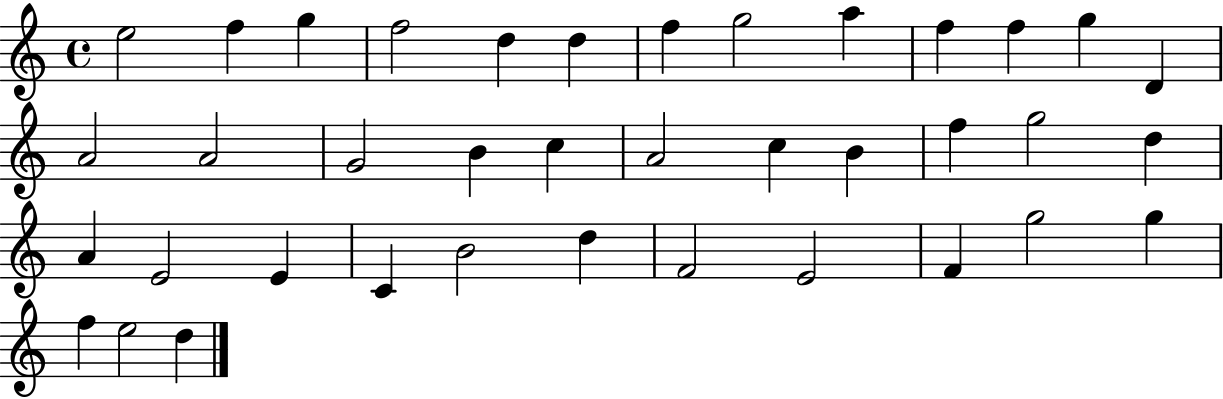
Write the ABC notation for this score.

X:1
T:
M:C
L:1/8
K:C
e4 f2 g2 | f4 d2 d2 | f2 g4 a2 | f2 f2 g2 D2 |
A4 A4 | G4 B2 c2 | A4 c2 B2 | f2 g4 d2 |
A2 E4 E2 | C2 B4 d2 | F4 E4 | F2 g4 g2 |
f2 e4 d2 |]